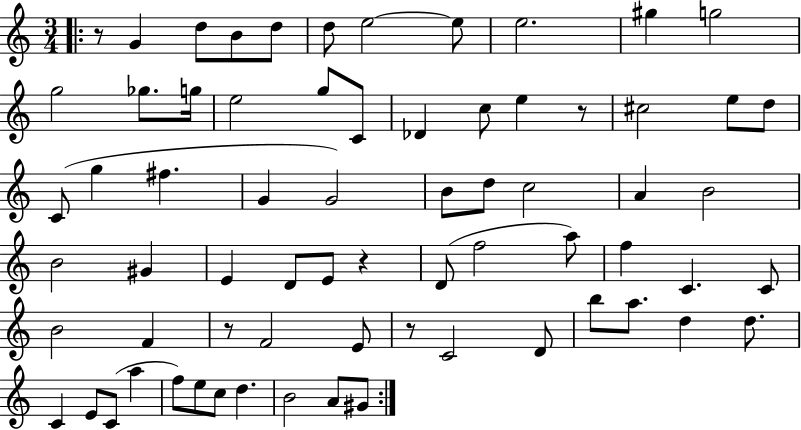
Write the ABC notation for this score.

X:1
T:
M:3/4
L:1/8
K:C
|: z G2 d B d | d e4- e | e6 | ^g2 =g4 |
g4 _g3/2 =g/2 | e4 g C | _D2 c e2 z | ^c4 e d |
(C g2 ^f3 | G2 G4) | B d c4 | A2 B4 |
B4 ^G2 | E2 D E z2 | (D f4 a) | f2 C3 C |
B4 F2 | z F4 E | z C4 D | b a3/2 d2 d3/2 |
C2 E (C a2 | f) e c d3 | B4 A ^G :|